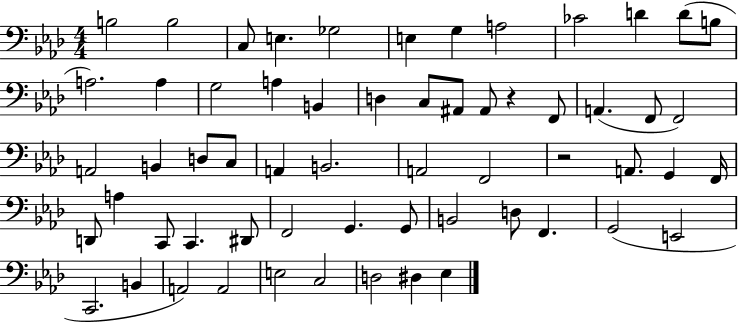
B3/h B3/h C3/e E3/q. Gb3/h E3/q G3/q A3/h Cb4/h D4/q D4/e B3/e A3/h. A3/q G3/h A3/q B2/q D3/q C3/e A#2/e A#2/e R/q F2/e A2/q. F2/e F2/h A2/h B2/q D3/e C3/e A2/q B2/h. A2/h F2/h R/h A2/e. G2/q F2/s D2/e A3/q C2/e C2/q. D#2/e F2/h G2/q. G2/e B2/h D3/e F2/q. G2/h E2/h C2/h. B2/q A2/h A2/h E3/h C3/h D3/h D#3/q Eb3/q